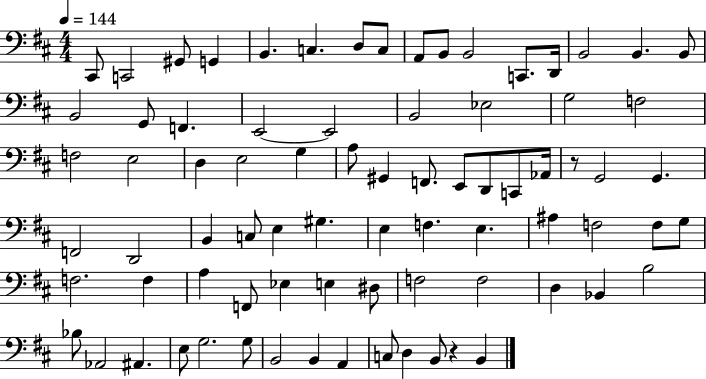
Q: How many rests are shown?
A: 2